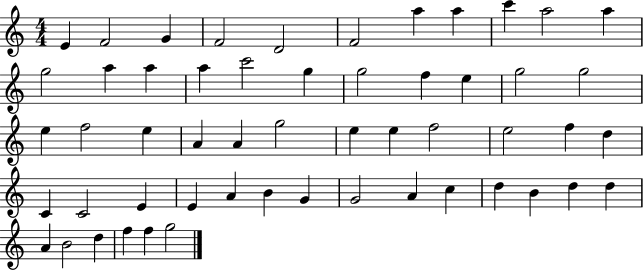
{
  \clef treble
  \numericTimeSignature
  \time 4/4
  \key c \major
  e'4 f'2 g'4 | f'2 d'2 | f'2 a''4 a''4 | c'''4 a''2 a''4 | \break g''2 a''4 a''4 | a''4 c'''2 g''4 | g''2 f''4 e''4 | g''2 g''2 | \break e''4 f''2 e''4 | a'4 a'4 g''2 | e''4 e''4 f''2 | e''2 f''4 d''4 | \break c'4 c'2 e'4 | e'4 a'4 b'4 g'4 | g'2 a'4 c''4 | d''4 b'4 d''4 d''4 | \break a'4 b'2 d''4 | f''4 f''4 g''2 | \bar "|."
}